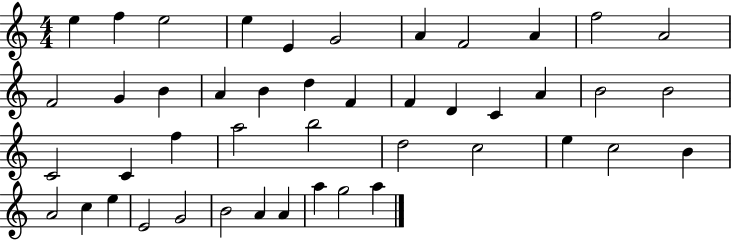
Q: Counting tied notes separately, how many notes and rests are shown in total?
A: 45